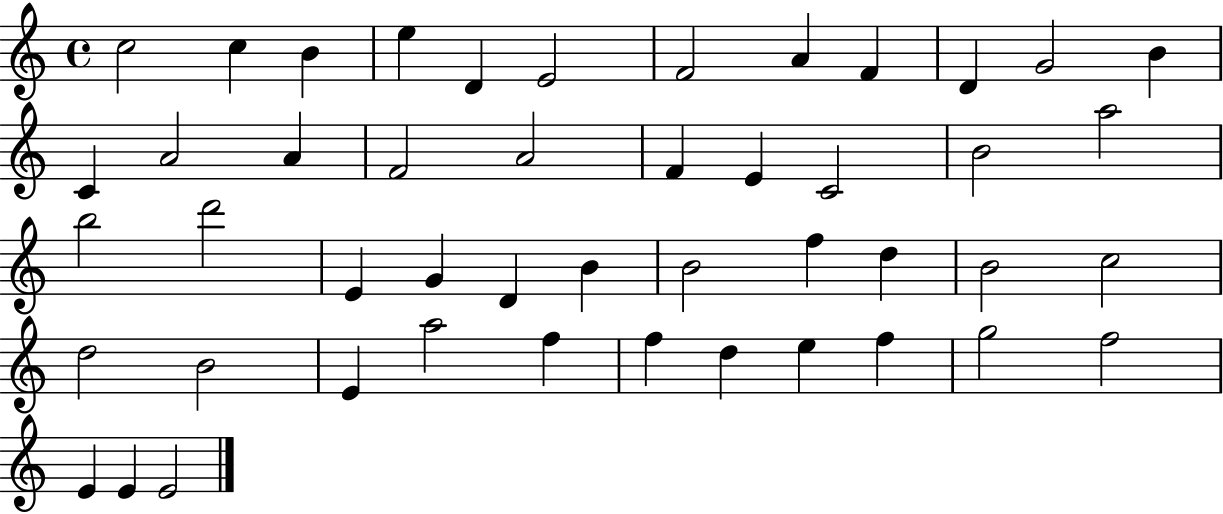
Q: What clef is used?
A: treble